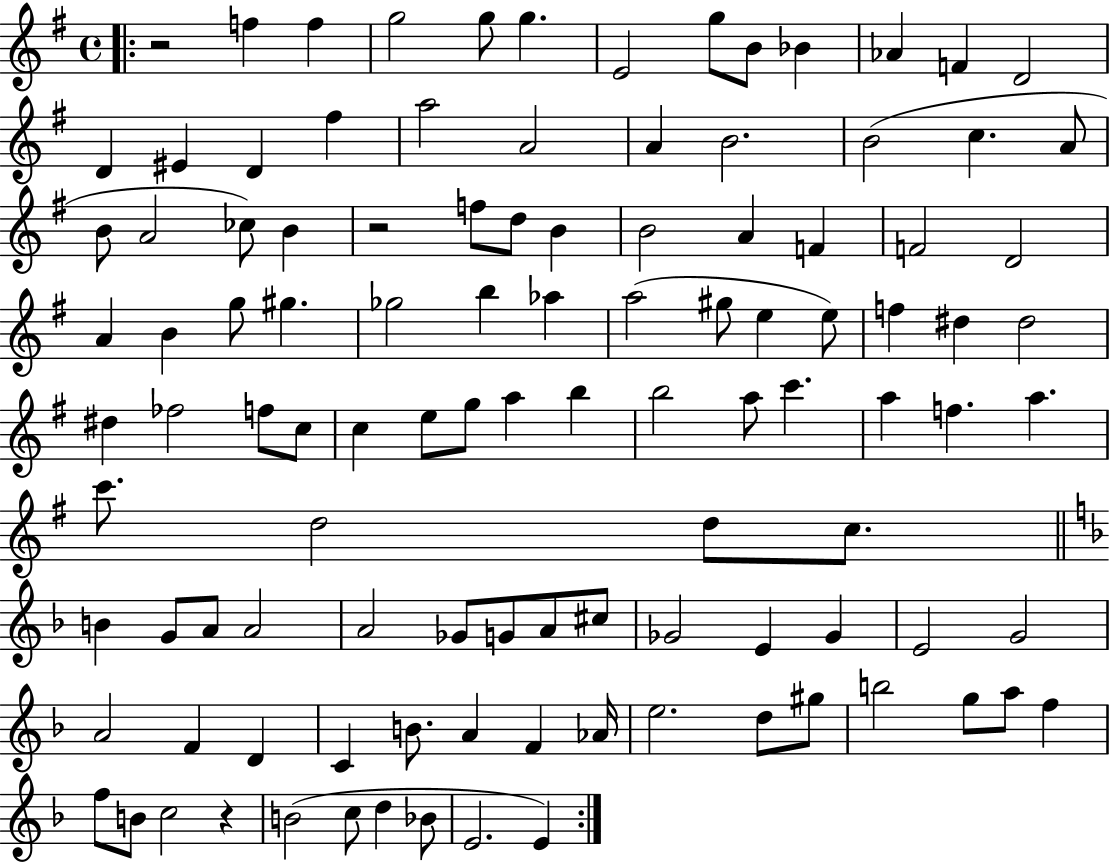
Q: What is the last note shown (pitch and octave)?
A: E4